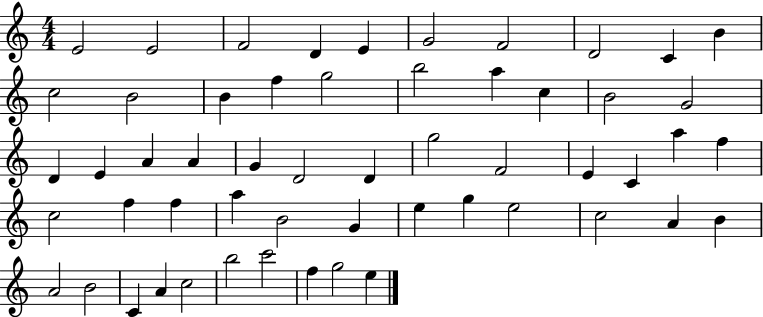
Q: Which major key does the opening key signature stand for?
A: C major